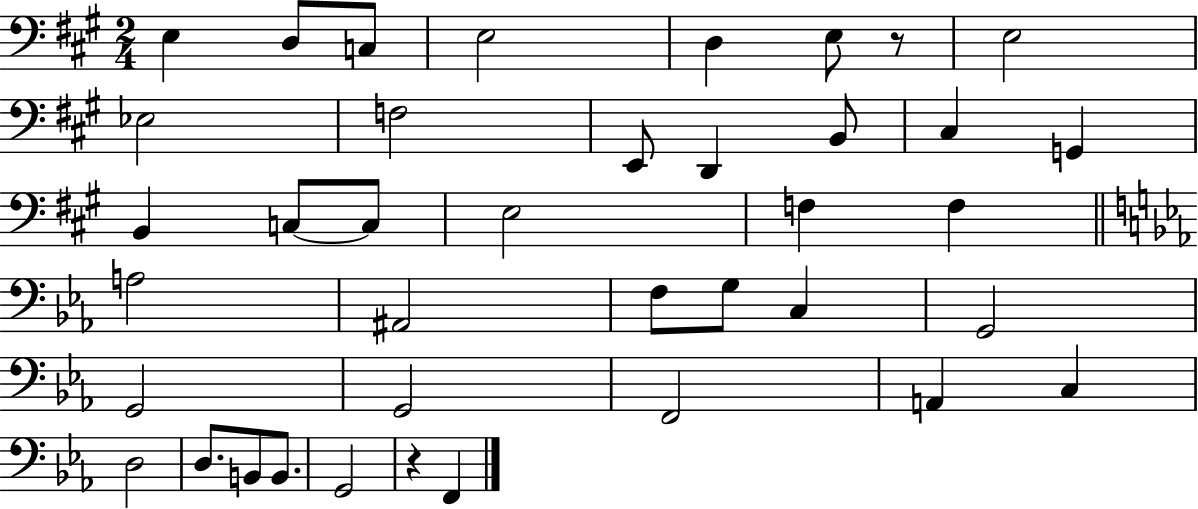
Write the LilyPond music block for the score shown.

{
  \clef bass
  \numericTimeSignature
  \time 2/4
  \key a \major
  e4 d8 c8 | e2 | d4 e8 r8 | e2 | \break ees2 | f2 | e,8 d,4 b,8 | cis4 g,4 | \break b,4 c8~ c8 | e2 | f4 f4 | \bar "||" \break \key c \minor a2 | ais,2 | f8 g8 c4 | g,2 | \break g,2 | g,2 | f,2 | a,4 c4 | \break d2 | d8. b,8 b,8. | g,2 | r4 f,4 | \break \bar "|."
}